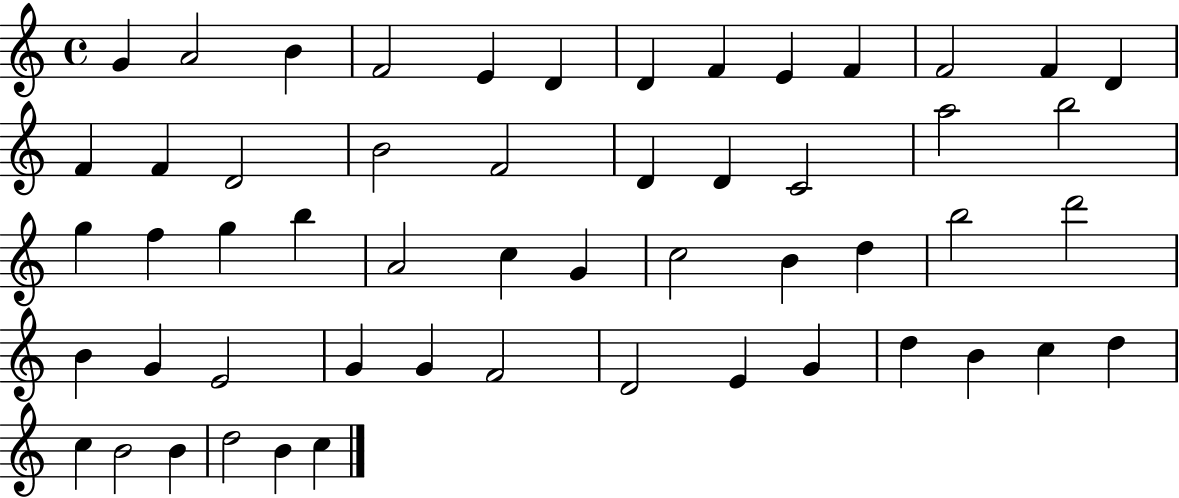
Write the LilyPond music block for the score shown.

{
  \clef treble
  \time 4/4
  \defaultTimeSignature
  \key c \major
  g'4 a'2 b'4 | f'2 e'4 d'4 | d'4 f'4 e'4 f'4 | f'2 f'4 d'4 | \break f'4 f'4 d'2 | b'2 f'2 | d'4 d'4 c'2 | a''2 b''2 | \break g''4 f''4 g''4 b''4 | a'2 c''4 g'4 | c''2 b'4 d''4 | b''2 d'''2 | \break b'4 g'4 e'2 | g'4 g'4 f'2 | d'2 e'4 g'4 | d''4 b'4 c''4 d''4 | \break c''4 b'2 b'4 | d''2 b'4 c''4 | \bar "|."
}